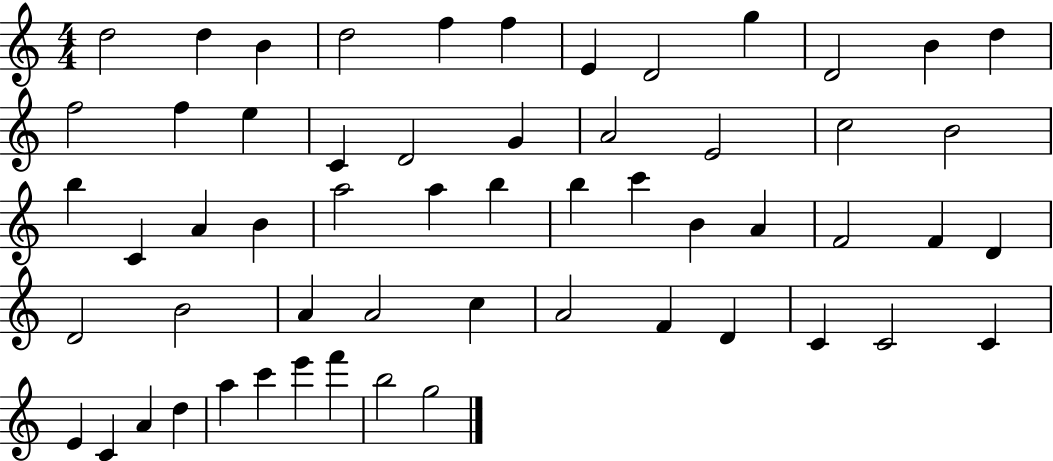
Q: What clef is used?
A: treble